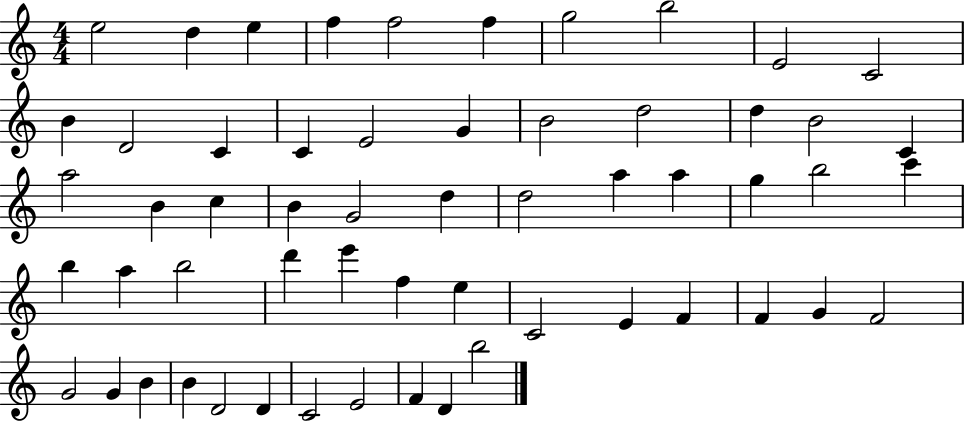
E5/h D5/q E5/q F5/q F5/h F5/q G5/h B5/h E4/h C4/h B4/q D4/h C4/q C4/q E4/h G4/q B4/h D5/h D5/q B4/h C4/q A5/h B4/q C5/q B4/q G4/h D5/q D5/h A5/q A5/q G5/q B5/h C6/q B5/q A5/q B5/h D6/q E6/q F5/q E5/q C4/h E4/q F4/q F4/q G4/q F4/h G4/h G4/q B4/q B4/q D4/h D4/q C4/h E4/h F4/q D4/q B5/h